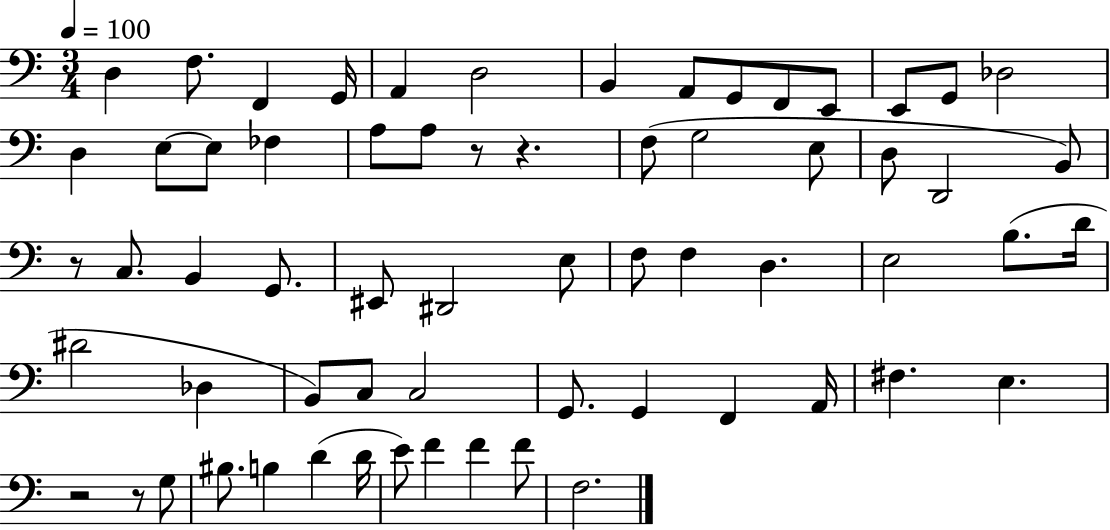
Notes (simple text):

D3/q F3/e. F2/q G2/s A2/q D3/h B2/q A2/e G2/e F2/e E2/e E2/e G2/e Db3/h D3/q E3/e E3/e Fb3/q A3/e A3/e R/e R/q. F3/e G3/h E3/e D3/e D2/h B2/e R/e C3/e. B2/q G2/e. E#2/e D#2/h E3/e F3/e F3/q D3/q. E3/h B3/e. D4/s D#4/h Db3/q B2/e C3/e C3/h G2/e. G2/q F2/q A2/s F#3/q. E3/q. R/h R/e G3/e B#3/e. B3/q D4/q D4/s E4/e F4/q F4/q F4/e F3/h.